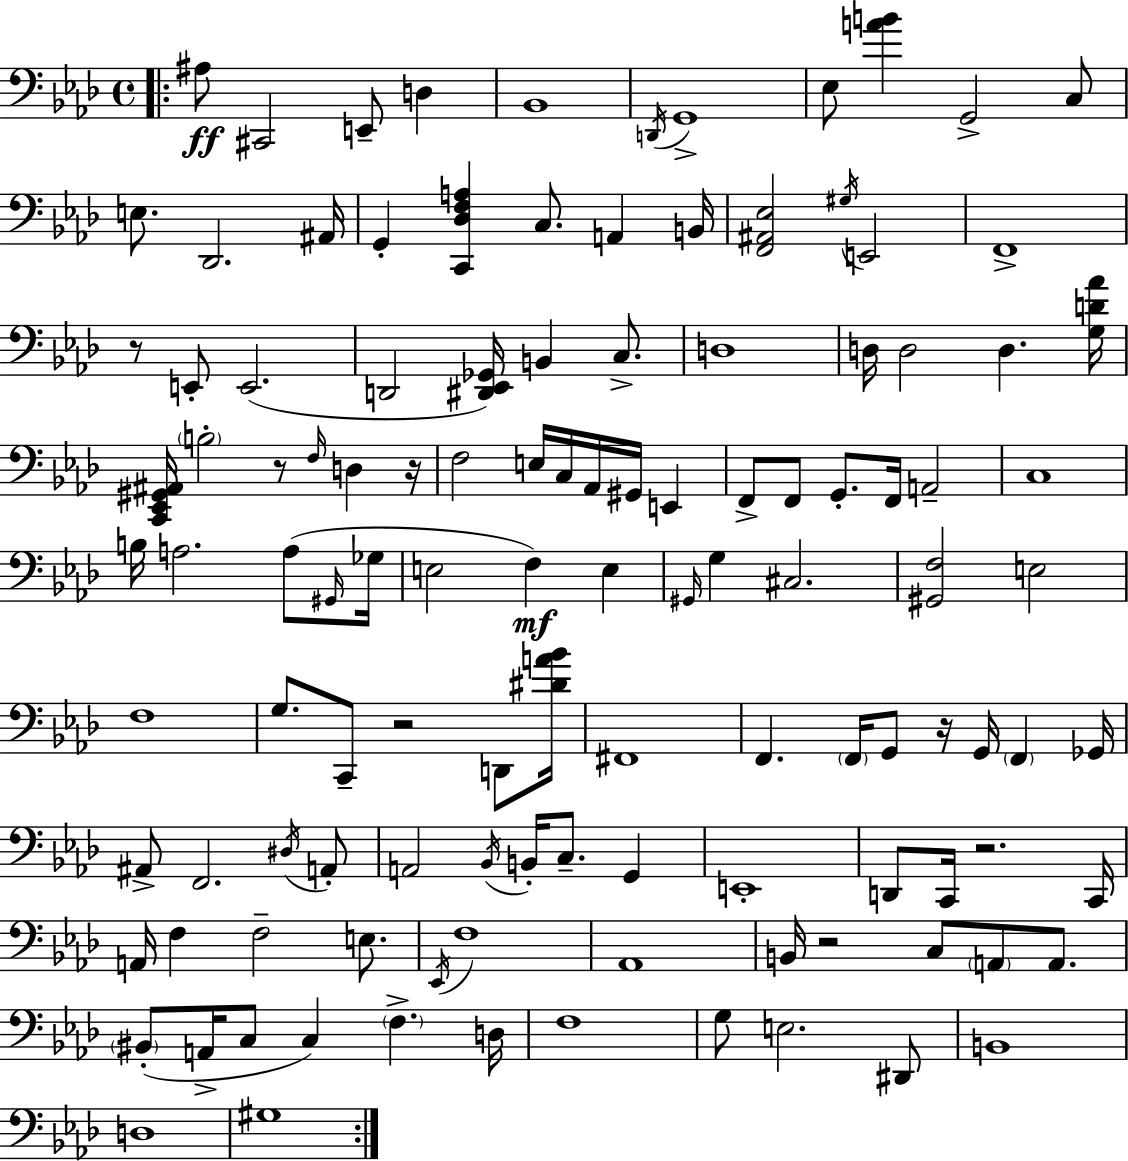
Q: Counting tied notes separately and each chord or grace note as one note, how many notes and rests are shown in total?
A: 119